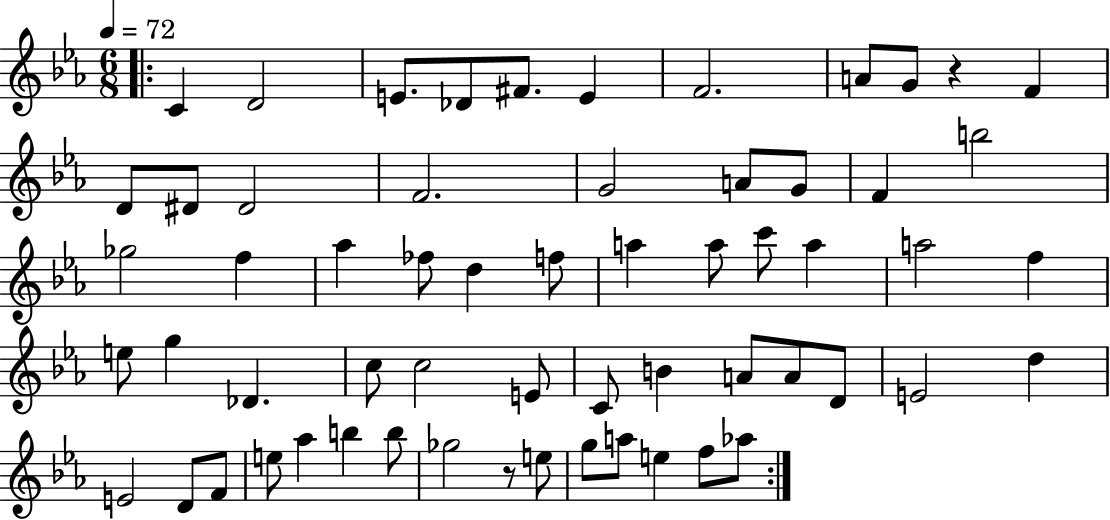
C4/q D4/h E4/e. Db4/e F#4/e. E4/q F4/h. A4/e G4/e R/q F4/q D4/e D#4/e D#4/h F4/h. G4/h A4/e G4/e F4/q B5/h Gb5/h F5/q Ab5/q Fb5/e D5/q F5/e A5/q A5/e C6/e A5/q A5/h F5/q E5/e G5/q Db4/q. C5/e C5/h E4/e C4/e B4/q A4/e A4/e D4/e E4/h D5/q E4/h D4/e F4/e E5/e Ab5/q B5/q B5/e Gb5/h R/e E5/e G5/e A5/e E5/q F5/e Ab5/e